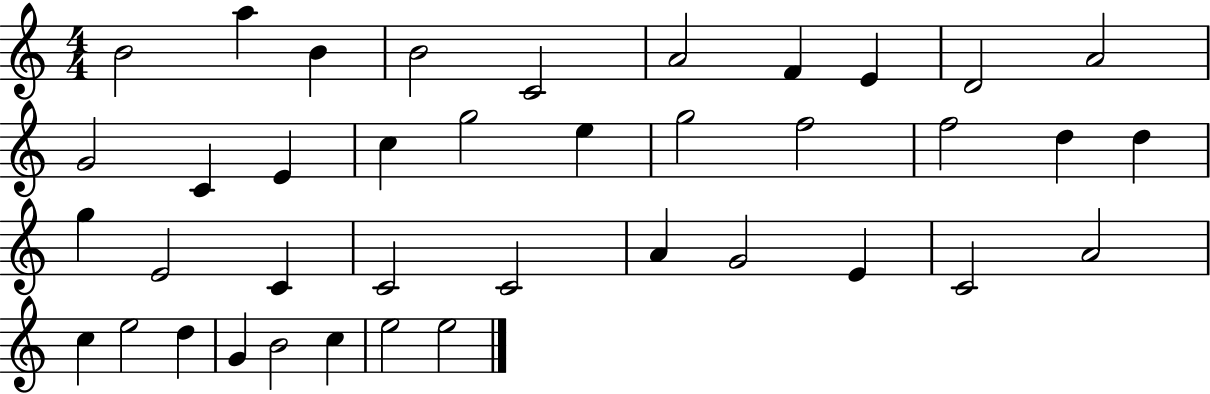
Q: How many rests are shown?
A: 0